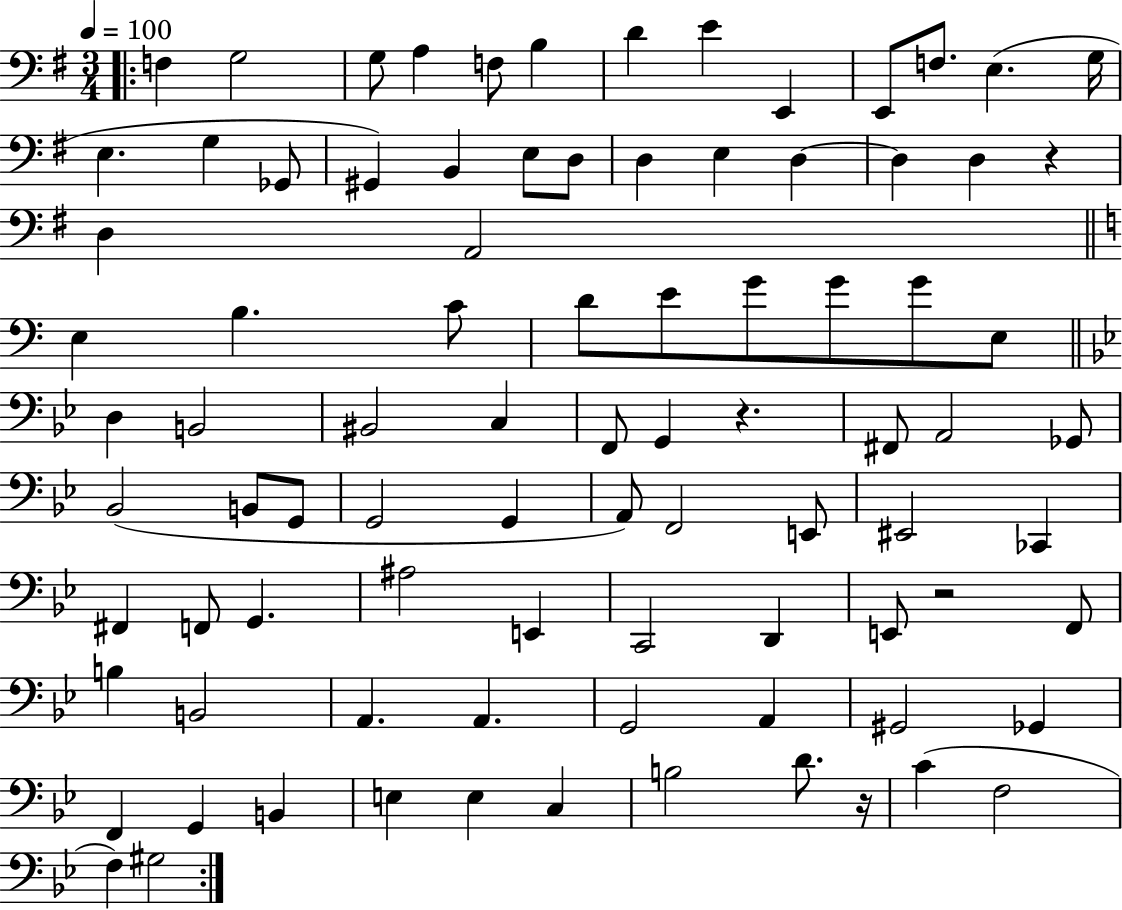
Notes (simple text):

F3/q G3/h G3/e A3/q F3/e B3/q D4/q E4/q E2/q E2/e F3/e. E3/q. G3/s E3/q. G3/q Gb2/e G#2/q B2/q E3/e D3/e D3/q E3/q D3/q D3/q D3/q R/q D3/q A2/h E3/q B3/q. C4/e D4/e E4/e G4/e G4/e G4/e E3/e D3/q B2/h B#2/h C3/q F2/e G2/q R/q. F#2/e A2/h Gb2/e Bb2/h B2/e G2/e G2/h G2/q A2/e F2/h E2/e E#2/h Cb2/q F#2/q F2/e G2/q. A#3/h E2/q C2/h D2/q E2/e R/h F2/e B3/q B2/h A2/q. A2/q. G2/h A2/q G#2/h Gb2/q F2/q G2/q B2/q E3/q E3/q C3/q B3/h D4/e. R/s C4/q F3/h F3/q G#3/h